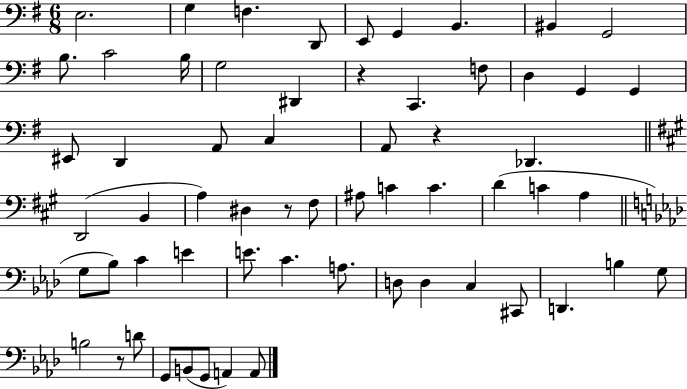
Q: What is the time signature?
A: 6/8